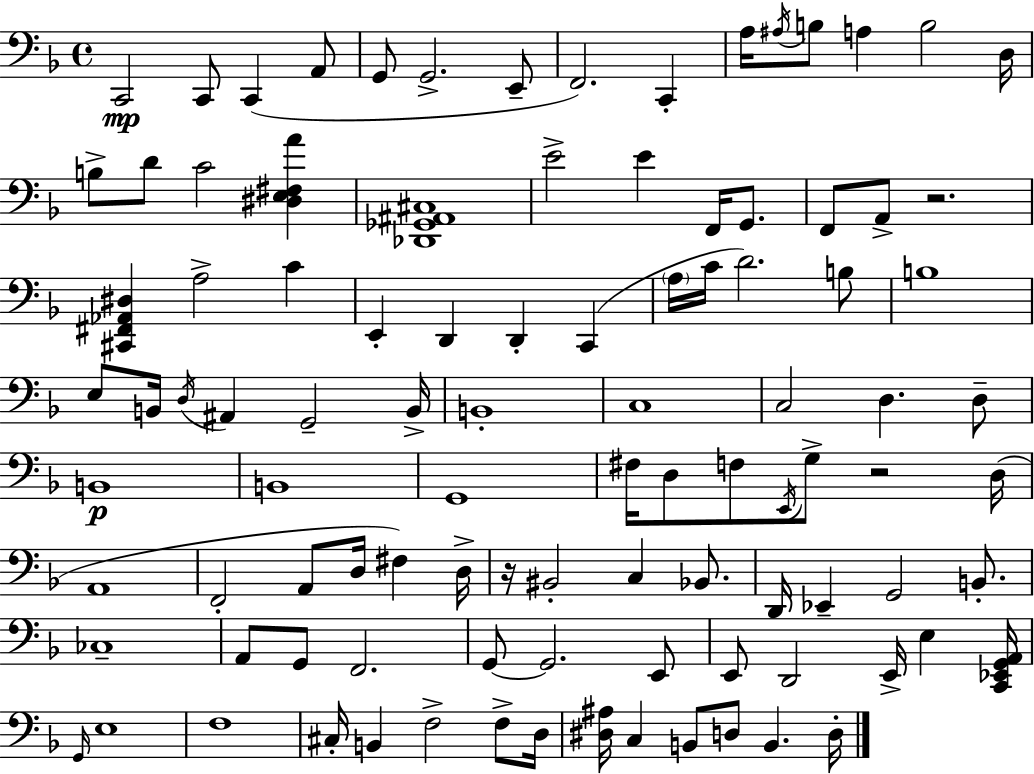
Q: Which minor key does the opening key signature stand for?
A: D minor